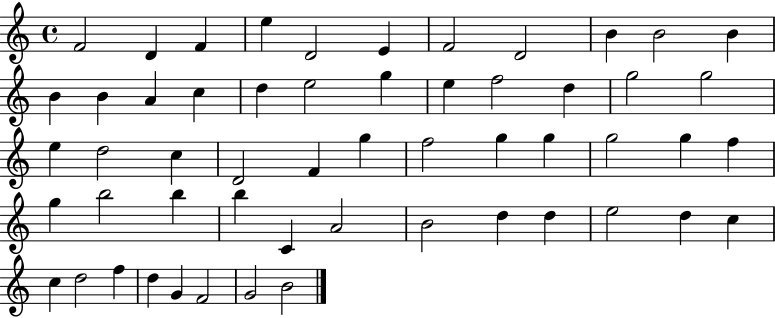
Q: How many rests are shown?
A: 0